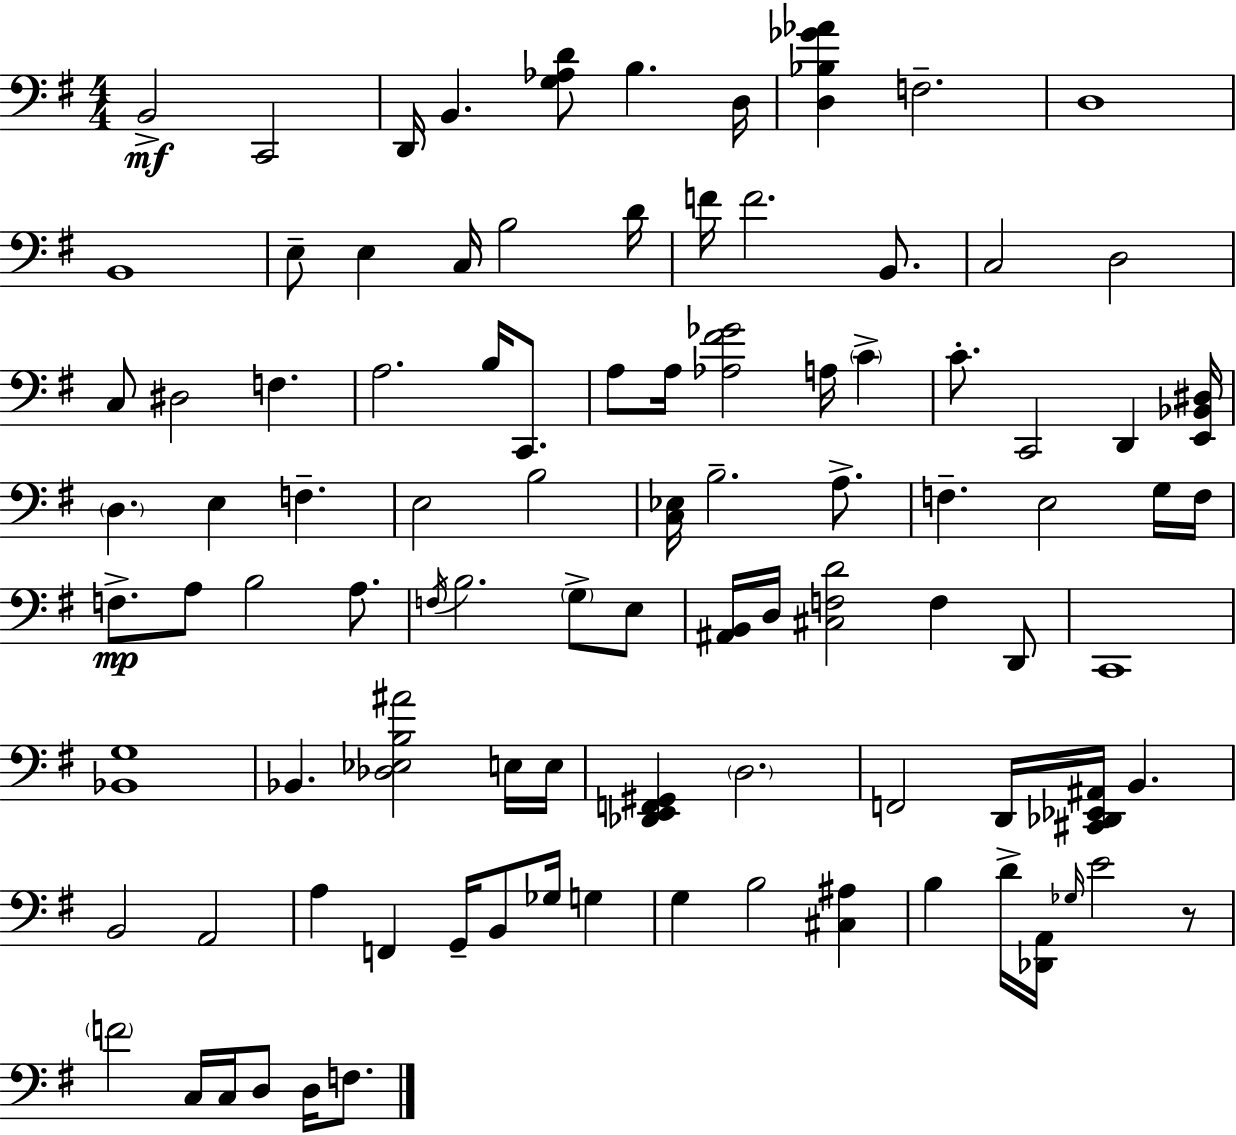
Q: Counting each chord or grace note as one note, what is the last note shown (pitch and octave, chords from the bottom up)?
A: F3